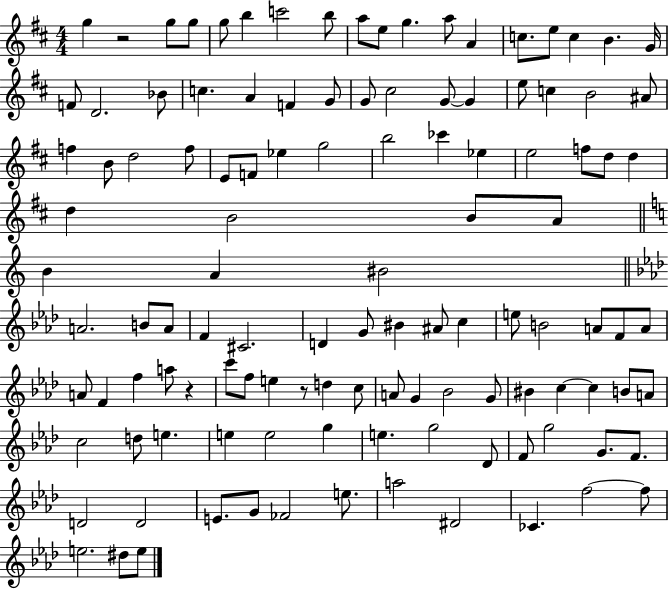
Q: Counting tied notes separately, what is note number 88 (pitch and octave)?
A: C5